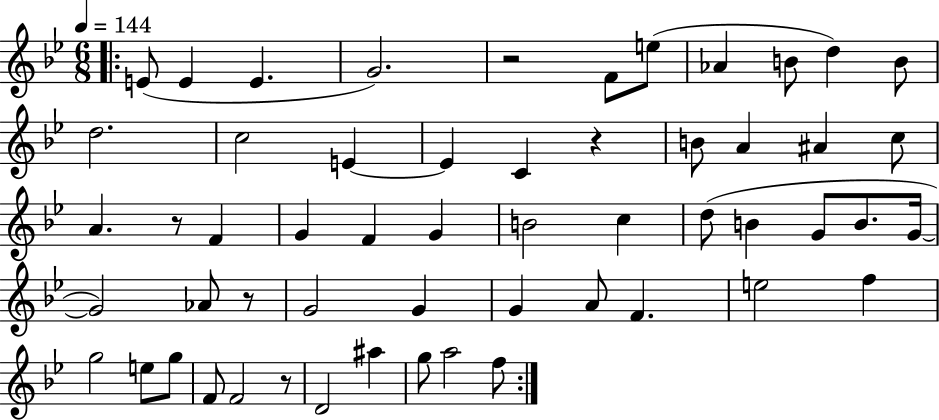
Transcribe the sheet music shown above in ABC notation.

X:1
T:
M:6/8
L:1/8
Q:1/4=144
K:Bb
|: (=E =E2 =E3 | G6) | z4 F (=e | _A2 =B d2) =B |
d6 | c4 =E2- | =E2 C2 z2 | =B A2 ^A2 c |
A3 z F2 | G2 F2 G2 | =B4 c2 | (d =B2 G =B3/2 G/2- |
G4) _A z | G4 G2 | G2 A F3 | =e4 f2 |
g4 =e g | F F4 z | D4 ^a2 | g a4 f :|